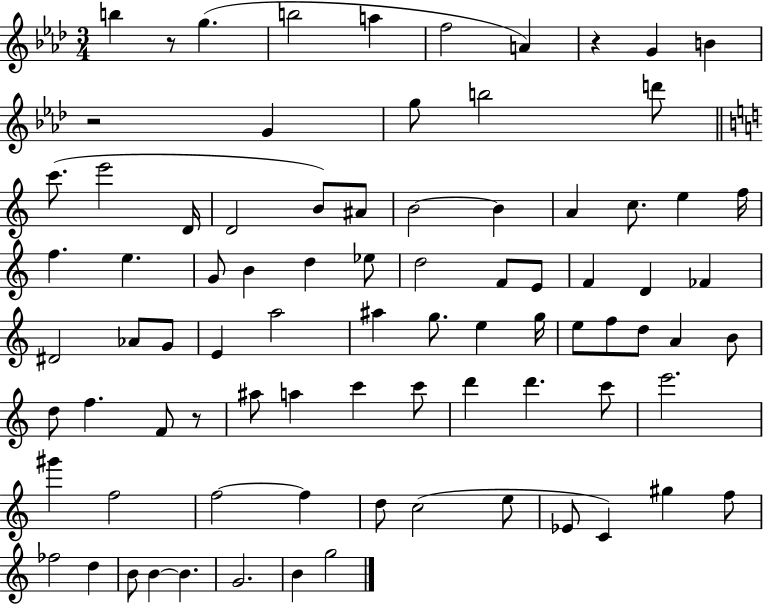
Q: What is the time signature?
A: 3/4